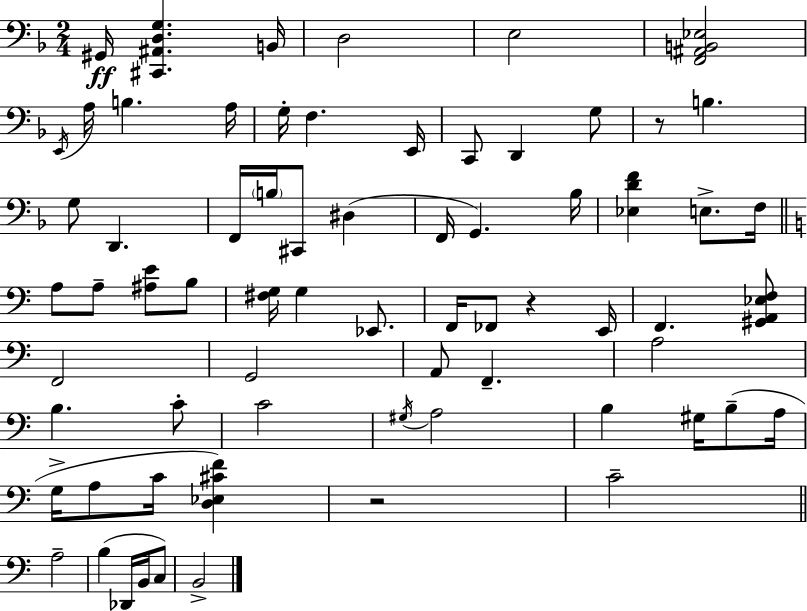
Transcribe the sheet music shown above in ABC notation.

X:1
T:
M:2/4
L:1/8
K:F clef=bass
!ff!^G,,/2 [^C,,^A,,D,=G,]3 =B,,/2 | D,4 | E,4 | [F,,^A,,=B,,_E,]4 |
{/E,,/2} A,/2 =B,3 A,/2 | .G,/2 F,3 E,,/2 | C,, D,,2 G, | z =B,3 |
G, D,,3 | F,,/2 =B,/2 ^C,, (^D,2 | F,,/2 G,,3) B,/2 | [_E,DF]2 !accent!=E,3/2 F,/2 ||
K:Am clef=bass
A, !tenuto!A, [^A,E] B, | [^F,G,]/2 G,2 _E,,3/2 | F,,/2 _F,, z2 E,,/2 | F,,3 [^G,,A,,_E,F,] |
F,,4 | G,,4 | A,, !tenuto!F,,3 | A,4 |
B,3 .C | C4 | {/^G,/2} A,4 | B,2 ^G,/2 (!tenuto!B, A,/2 |
!accent!G,/2 A, C/2 [D,_E,^CF]2) | z4 | !tenuto!C4 ||
K:Am clef=bass
!tenuto!A,4 | (B,2 _D,,/2 B,,/2 C,) | !accent!B,,4 |]